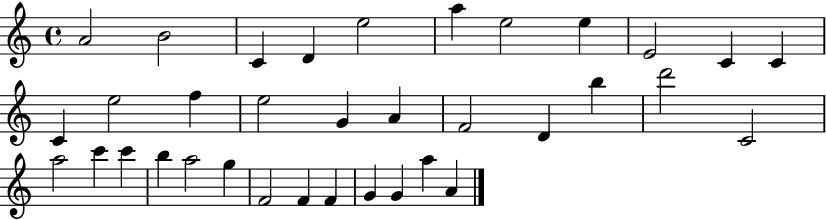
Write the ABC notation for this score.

X:1
T:
M:C
L:1/8
K:C
A4 B4 | C2 D2 e4 | a2 e4 e2 | E4 C2 C2 |
C2 e4 f2 | e4 G2 A2 | F4 D2 b2 | d'4 C4 |
a4 c'2 c'2 | b2 a4 g2 | F4 F2 F2 | G2 G2 a2 A2 |]